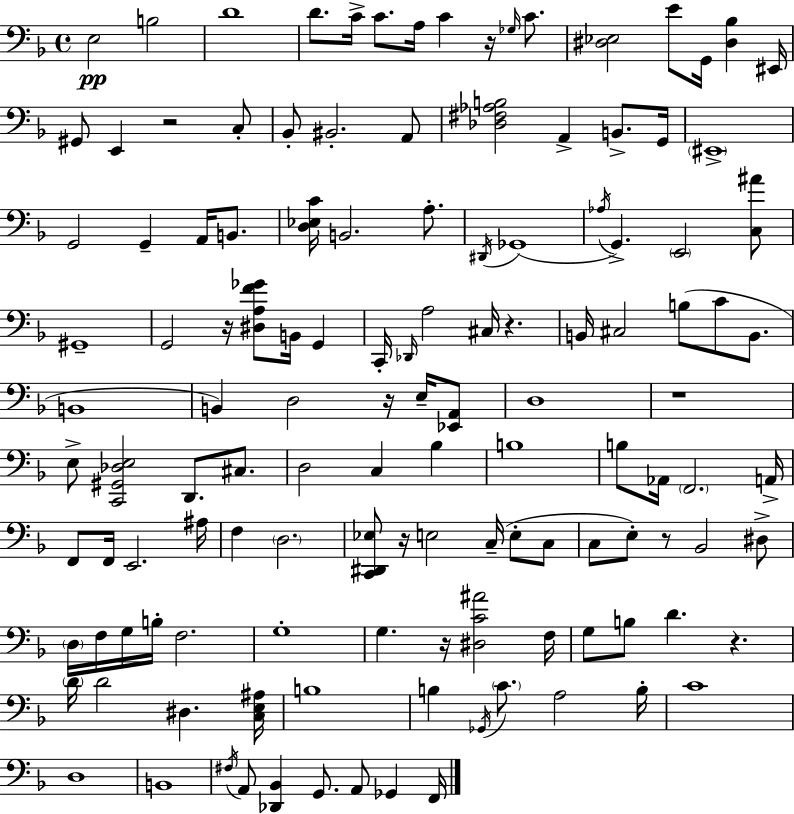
{
  \clef bass
  \time 4/4
  \defaultTimeSignature
  \key f \major
  e2\pp b2 | d'1 | d'8. c'16-> c'8. a16 c'4 r16 \grace { ges16 } c'8. | <dis ees>2 e'8 g,16 <dis bes>4 eis,16 | \break gis,8 e,4 r2 c8-. | bes,8-. bis,2.-. a,8 | <des fis aes b>2 a,4-> b,8.-> g,16 | \parenthesize eis,1-> | \break g,2 g,4-- a,16 b,8. | <d ees c'>16 b,2. a8.-. | \acciaccatura { dis,16 } ges,1( | \acciaccatura { aes16 } g,4.->) \parenthesize e,2 <c ais'>8 | \break gis,1-- | g,2 r16 <dis a f' ges'>8 b,16 g,4 | c,16-. \grace { des,16 } a2 cis16 r4. | b,16 cis2 b8( c'8 b,8. | \break b,1 | b,4) d2 r16 e16-- <ees, a,>8 | d1 | r1 | \break e8-> <c, gis, des e>2 d,8. cis8. | d2 c4 bes4 | b1 | b8 aes,16 \parenthesize f,2. a,16-> | \break f,8 f,16 e,2. ais16 | f4 \parenthesize d2. | <c, dis, ees>8 r16 e2 c16--( e8-. c8 | c8 e8-.) r8 bes,2 dis8-> | \break \parenthesize d16 f16 g16 b16-. f2. | g1-. | g4. r16 <dis c' ais'>2 f16 | g8 b8 d'4. r4. | \break \parenthesize d'16 d'2 dis4. <c e ais>16 | b1 | b4 \acciaccatura { ges,16 } \parenthesize c'8. a2 b16-. | c'1 | \break d1 | b,1 | \acciaccatura { fis16 } a,8 <des, bes,>4 g,8. a,8 ges,4 f,16 | \bar "|."
}